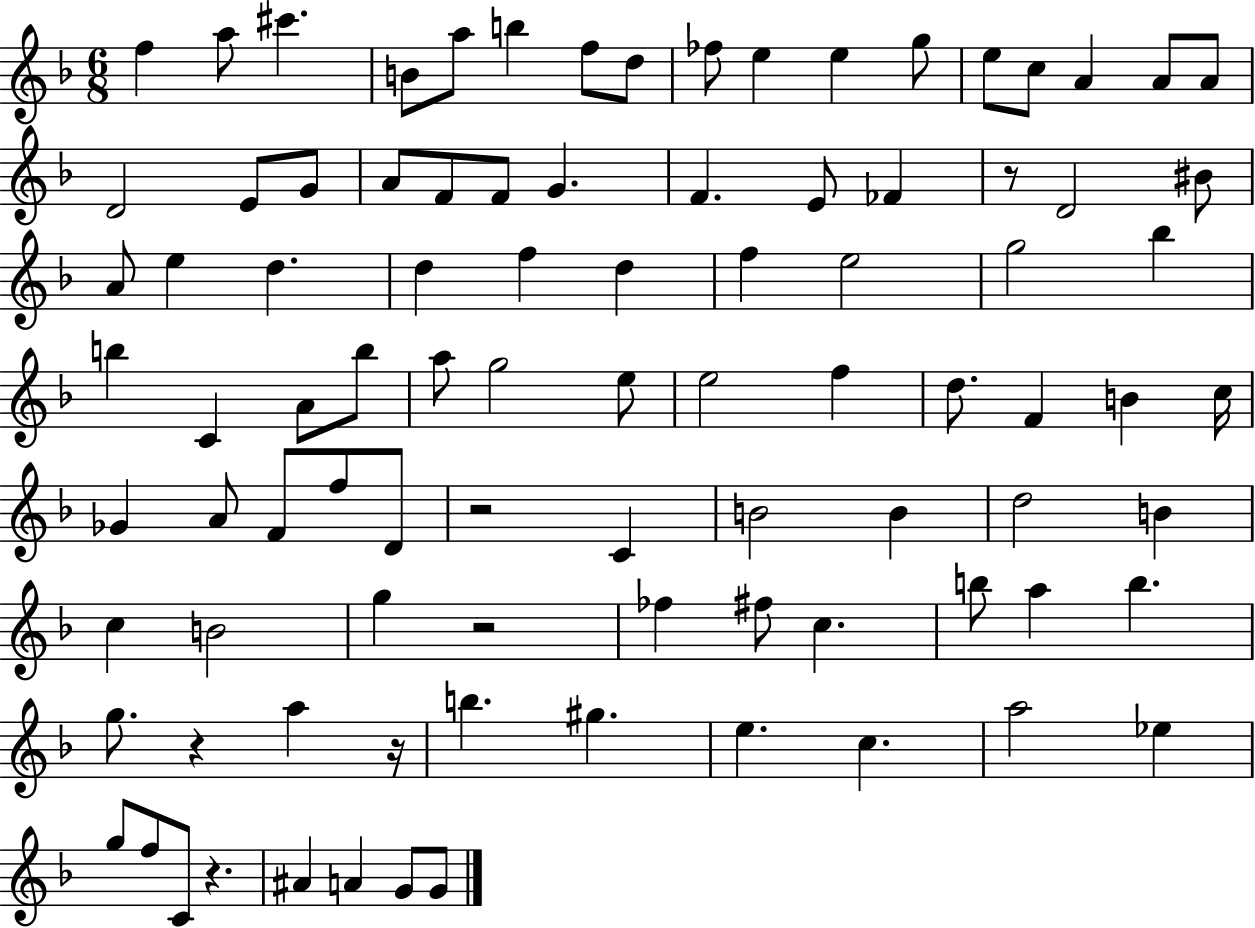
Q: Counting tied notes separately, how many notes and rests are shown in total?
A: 92